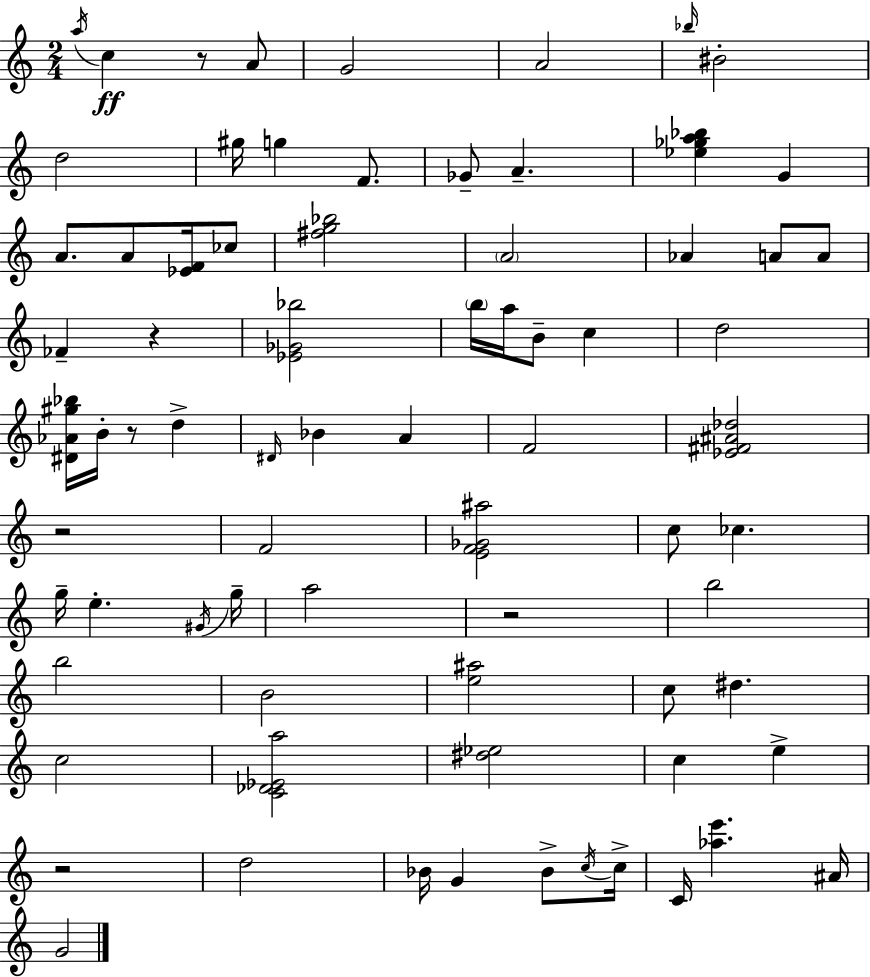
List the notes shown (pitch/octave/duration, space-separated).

{A5/s} C5/q R/e A4/e G4/h A4/h {Bb5/s} B#4/h D5/h G#5/s G5/q F4/e. Gb4/e A4/q. [Eb5,Gb5,A5,Bb5]/q G4/q A4/e. A4/e [Eb4,F4]/s Cb5/e [F#5,G5,Bb5]/h A4/h Ab4/q A4/e A4/e Fb4/q R/q [Eb4,Gb4,Bb5]/h B5/s A5/s B4/e C5/q D5/h [D#4,Ab4,G#5,Bb5]/s B4/s R/e D5/q {D#4/s} Bb4/q A4/q F4/h [Eb4,F#4,A#4,Db5]/h R/h F4/h [E4,F4,Gb4,A#5]/h C5/e Cb5/q. G5/s E5/q. {G#4/s} G5/s A5/h R/h B5/h B5/h B4/h [E5,A#5]/h C5/e D#5/q. C5/h [C4,Db4,Eb4,A5]/h [D#5,Eb5]/h C5/q E5/q R/h D5/h Bb4/s G4/q Bb4/e {C5/s} C5/s C4/s [Ab5,E6]/q. A#4/s G4/h